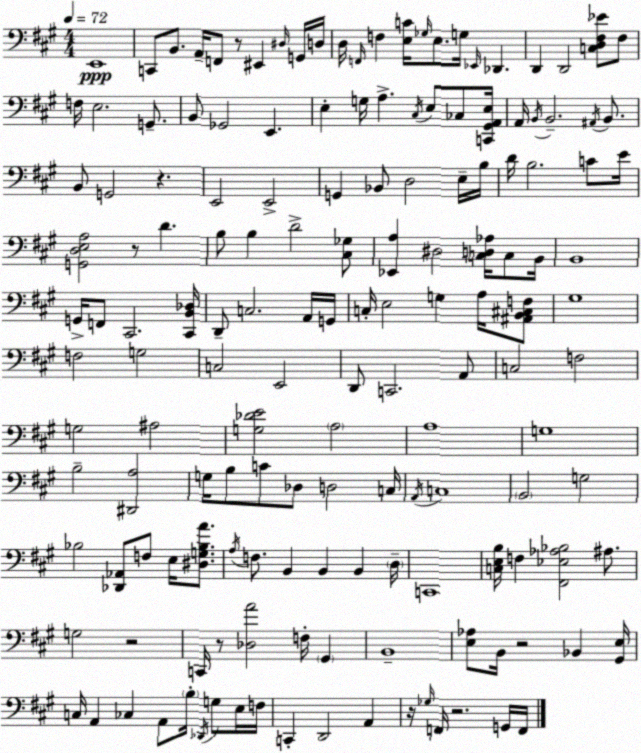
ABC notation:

X:1
T:
M:4/4
L:1/8
Q:1/4=72
K:A clef=bass
!ppp!E,,8 | =C,, B,,3/2 !tenuto!A,,/2 =F,, z ^E,,2 {^D,/2} =G,,/2 =D,/2 | D,/2 {=F,,/2} =F,2 [E,=C]/2 {_G,/2} E,3/2 =G,/2 {_E,,/2} _D,,3 | D,,2 D,,4 [=C,D,F,_E] F, |
=F,/2 E,6 !tenuto!=G,,3/2 | B,, _G,,4 E,,3 | .E,2 =G,/2 !accent!A,3 {/C,/2} E, _C, [=C,,^G,,A,,E,]/2 | A,,/2 {/B,,/2} !tenuto!B,,6 {/^A,,/2} B,,3/2 |
B,, =G,,4 z3 | E,,4 !accent!E,,4 | =G,,2 _B,, D,4 !tenuto!E,/2 =B,/2 | D/2 B,6 =C E/2 |
[=G,,D,E,A,]4 z D3 | B, B,2 !accent!D4 [C,_G,] | [_E,,A,]2 ^D,4 [=C,=D,_A,]/2 =C, B,,/2 | B,,8 |
!accent!=G,,/2 =F,, C,,6 [C,,B,,_D,]/2 | !tenuto!D,, =C,6 A,,/2 =G,,/2 | .=C,/2 E,4 =G,2 A,/2 [^A,,B,,^C,=F,] | G,8 |
=F,4 =G,4 | =C,4 E,,4 | D,, =C,,6 A,, | =C,4 =F,4 |
=G,4 ^A,4 | [=G,_DE]4 A,4 | A,8 | =G,8 |
!tenuto!B,4 [^D,,A,]4 | =G,/2 B, =C _D, =D,4 =C,/2 | {/A,,/2} =C,8 | B,,4 =G,4 |
_B,4 [_D,,_A,,] =F, E,/2 [^D,=G,_B,=A]3/2 | {/A,/2} =F,3/2 B,,2 B,,2 B,,2 !tenuto!D,/2 | =C,,8 | [=C,E,B,]/2 =F,2 [^F,,_E,_A,_B,]4 ^A,3/2 |
=G,4 z4 | =C,,/2 z [_D,A]4 .=F,/2 G,,2 | !tenuto!B,,8 | [E,_A,] B,,/2 z4 _B,,2 [G,,E,]/2 |
=C,/2 A,,2 _C,2 A,, .B,/2 {/_D,,/2} =G, E,/2 =F,/2 | .=C,,2 D,,4 A,,2 | z/2 {_G,/2} =F,,/2 z6 =G,,/2 =F,,/2 |]